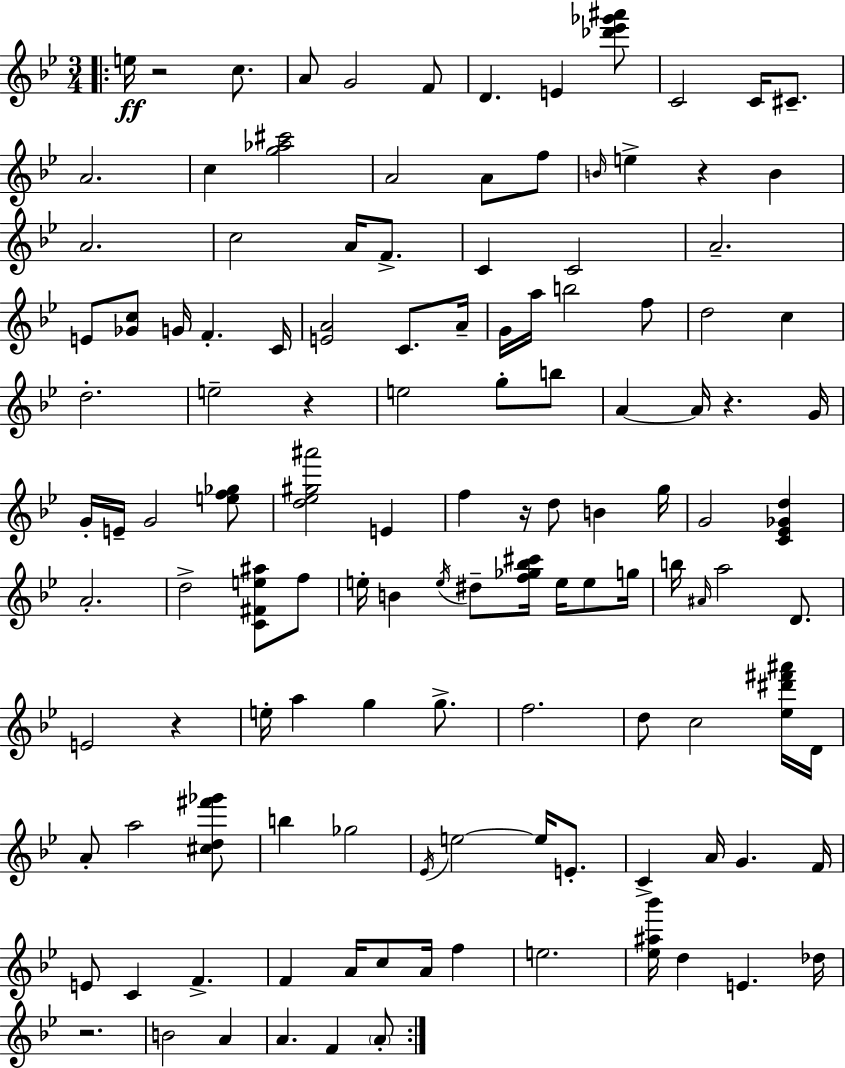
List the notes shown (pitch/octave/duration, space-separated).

E5/s R/h C5/e. A4/e G4/h F4/e D4/q. E4/q [Db6,Eb6,Gb6,A#6]/e C4/h C4/s C#4/e. A4/h. C5/q [G5,Ab5,C#6]/h A4/h A4/e F5/e {B4/s} E5/q R/q B4/q A4/h. C5/h A4/s F4/e. C4/q C4/h A4/h. E4/e [Gb4,C5]/e G4/s F4/q. C4/s [E4,A4]/h C4/e. A4/s G4/s A5/s B5/h F5/e D5/h C5/q D5/h. E5/h R/q E5/h G5/e B5/e A4/q A4/s R/q. G4/s G4/s E4/s G4/h [E5,F5,Gb5]/e [D5,Eb5,G#5,A#6]/h E4/q F5/q R/s D5/e B4/q G5/s G4/h [C4,Eb4,Gb4,D5]/q A4/h. D5/h [C4,F#4,E5,A#5]/e F5/e E5/s B4/q {E5/s} D#5/e [F5,Gb5,Bb5,C#6]/s E5/s E5/e G5/s B5/s {A#4/s} A5/h D4/e. E4/h R/q E5/s A5/q G5/q G5/e. F5/h. D5/e C5/h [Eb5,D#6,F#6,A#6]/s D4/s A4/e A5/h [C#5,D5,F#6,Gb6]/e B5/q Gb5/h {Eb4/s} E5/h E5/s E4/e. C4/q A4/s G4/q. F4/s E4/e C4/q F4/q. F4/q A4/s C5/e A4/s F5/q E5/h. [Eb5,A#5,Bb6]/s D5/q E4/q. Db5/s R/h. B4/h A4/q A4/q. F4/q A4/e